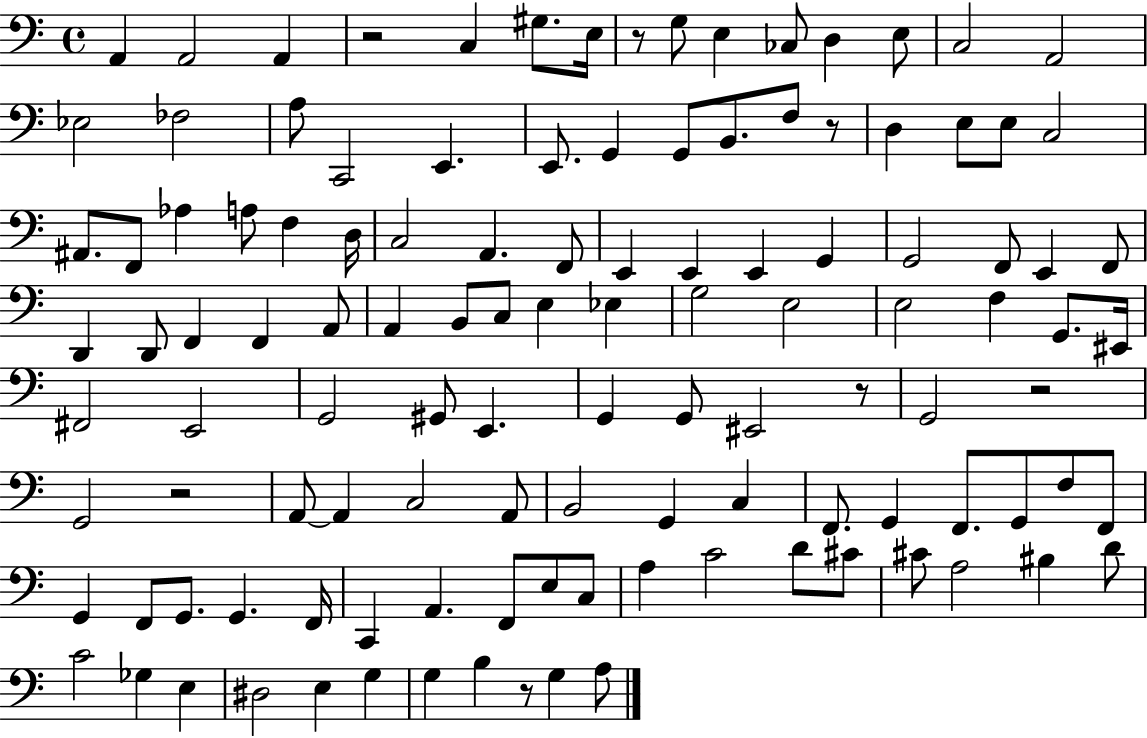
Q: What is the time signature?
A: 4/4